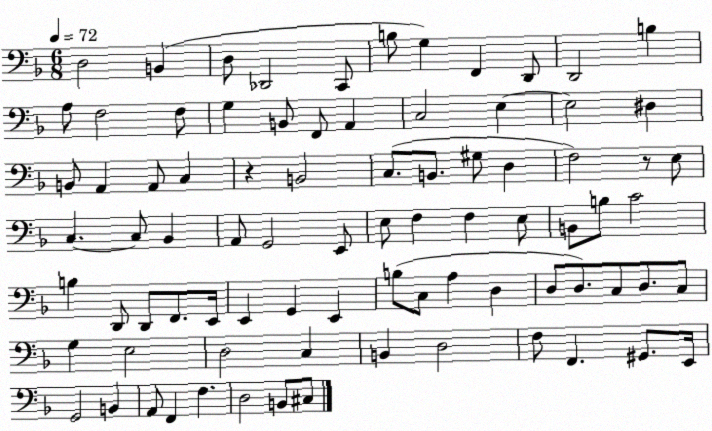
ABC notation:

X:1
T:
M:6/8
L:1/8
Q:1/4=72
K:F clef=bass
D,4 (=B,,2 | D, _D,,4 C,, | =B, G,2) F,,2 D,, | D,,4 =B,2 |
A, F,4 F, | G,2 =B,, F,, A,,2 | C,4 E,2- | E,4 ^D,2 |
=B,, A,,2 A,, C,2 | z2 =B,,4 | (C,3/2 =B,,3/2 ^G, D,2 | F,4) z E, |
C,3- C, B,,2 | A,, G,,4 E,, | E, F,2 F,2 E, | =B,, =B, C4 |
=B,2 D,, D,, F,,3/2 E,,/2 | E,,2 G,,2 E,,2 | (=B, C, A,2 D,2 | D, D,3/2) C, D,3/2 C, |
G,2 E,4 | D,4 C,2 | =B,,2 D,4 | F, F,,3 ^G,,3/2 E,,/2 |
G,,4 =B,,2 | A,, F,,2 F,3 | D,4 =B,, ^C, |]